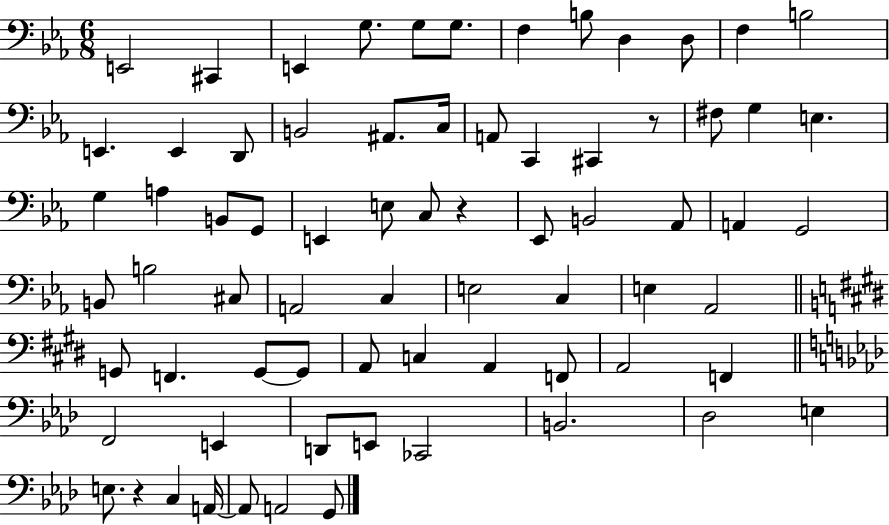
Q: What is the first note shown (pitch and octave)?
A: E2